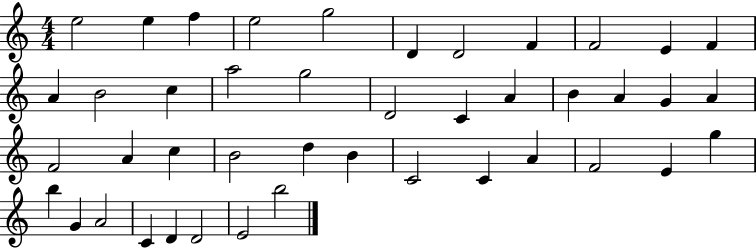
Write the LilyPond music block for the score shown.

{
  \clef treble
  \numericTimeSignature
  \time 4/4
  \key c \major
  e''2 e''4 f''4 | e''2 g''2 | d'4 d'2 f'4 | f'2 e'4 f'4 | \break a'4 b'2 c''4 | a''2 g''2 | d'2 c'4 a'4 | b'4 a'4 g'4 a'4 | \break f'2 a'4 c''4 | b'2 d''4 b'4 | c'2 c'4 a'4 | f'2 e'4 g''4 | \break b''4 g'4 a'2 | c'4 d'4 d'2 | e'2 b''2 | \bar "|."
}